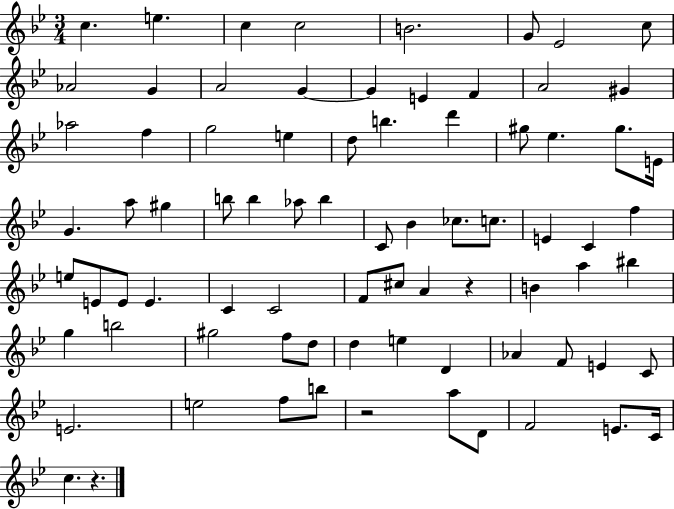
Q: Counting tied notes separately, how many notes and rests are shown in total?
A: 79